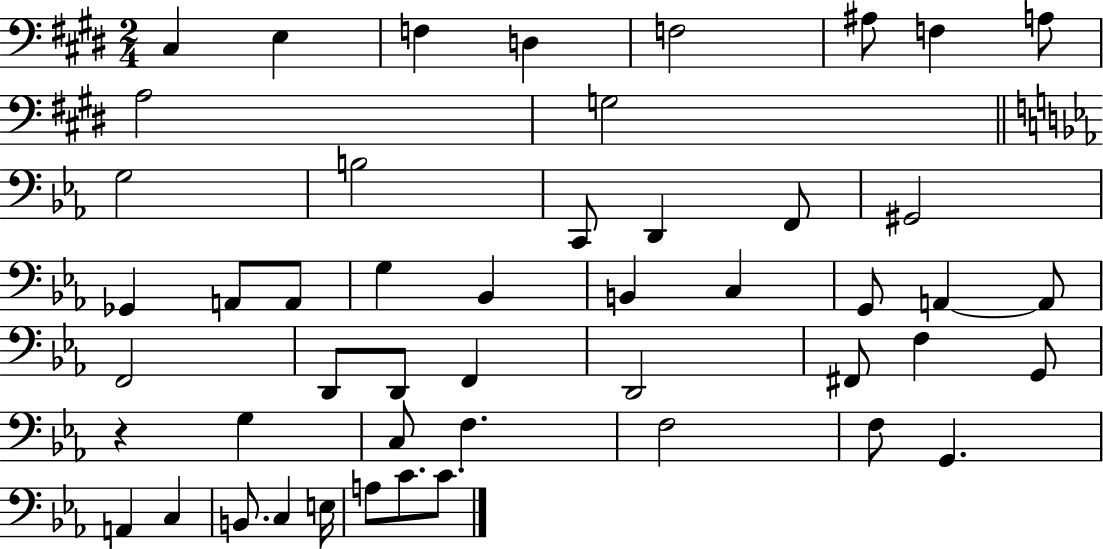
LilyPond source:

{
  \clef bass
  \numericTimeSignature
  \time 2/4
  \key e \major
  cis4 e4 | f4 d4 | f2 | ais8 f4 a8 | \break a2 | g2 | \bar "||" \break \key c \minor g2 | b2 | c,8 d,4 f,8 | gis,2 | \break ges,4 a,8 a,8 | g4 bes,4 | b,4 c4 | g,8 a,4~ a,8 | \break f,2 | d,8 d,8 f,4 | d,2 | fis,8 f4 g,8 | \break r4 g4 | c8 f4. | f2 | f8 g,4. | \break a,4 c4 | b,8. c4 e16 | a8 c'8. c'8. | \bar "|."
}